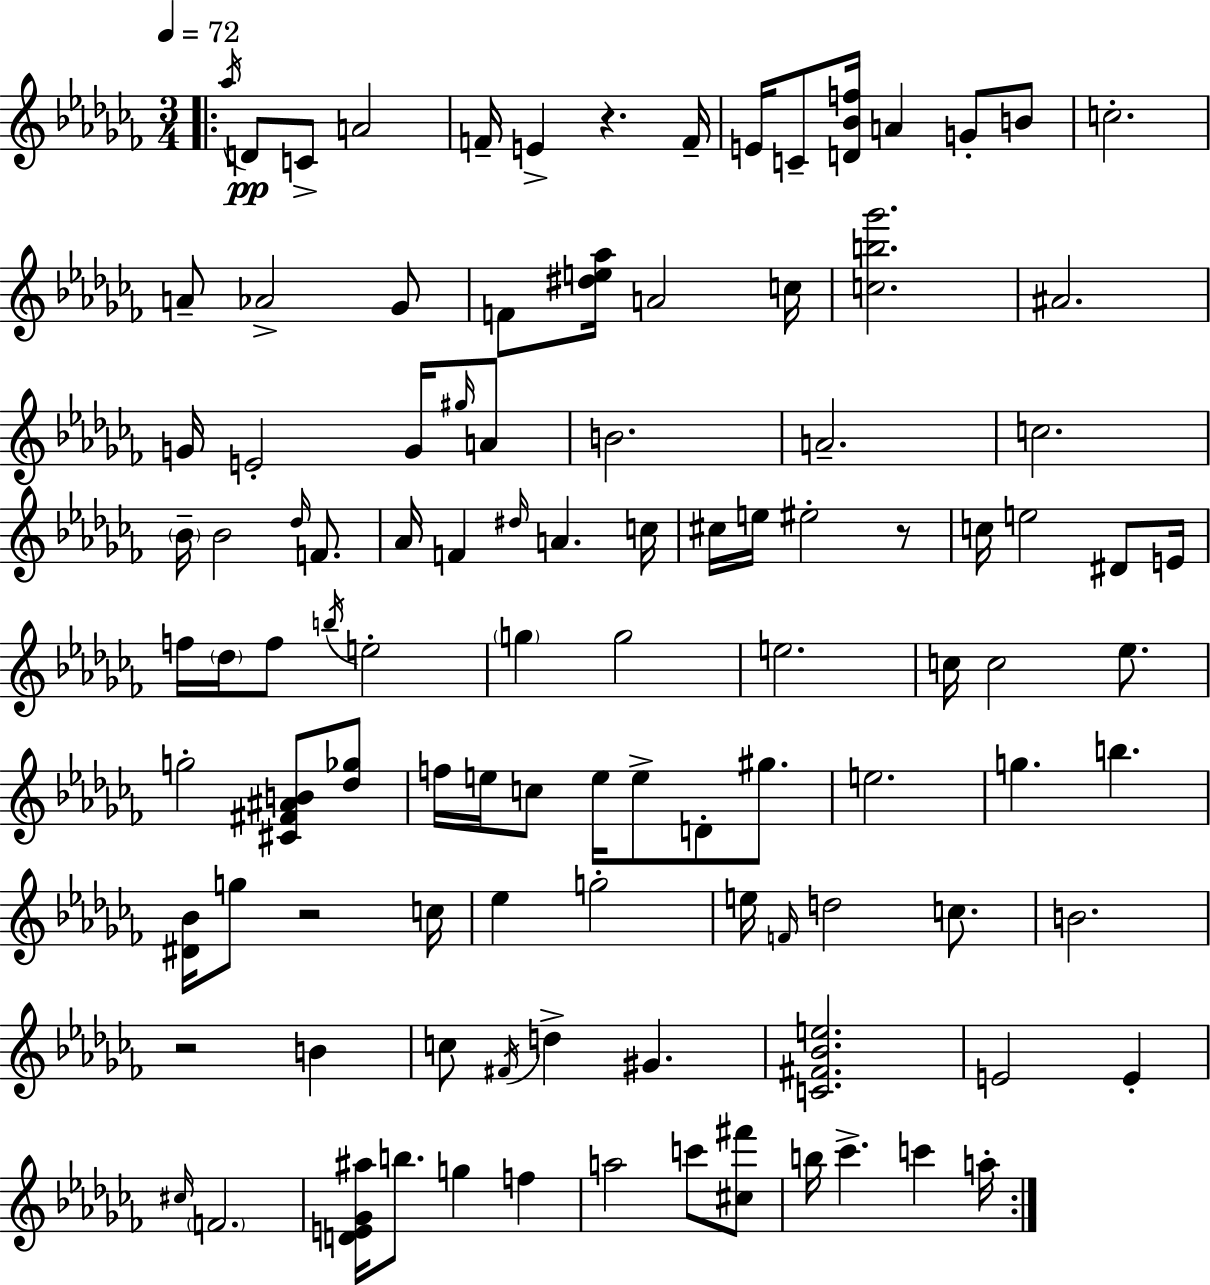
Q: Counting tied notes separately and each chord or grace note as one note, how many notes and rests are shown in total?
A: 106